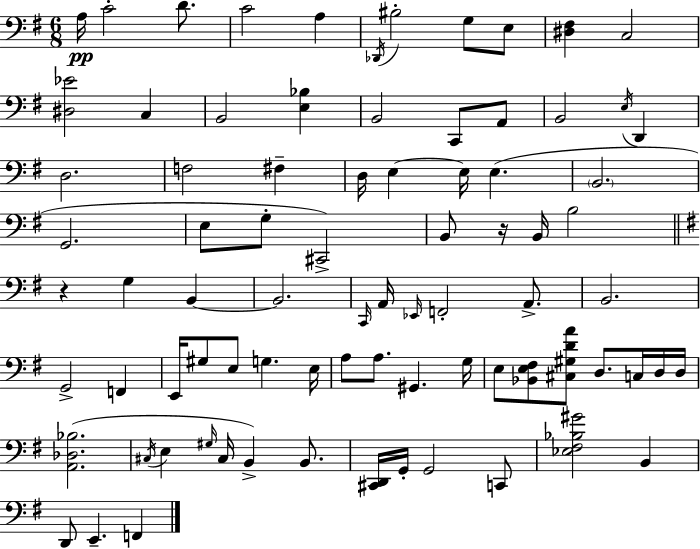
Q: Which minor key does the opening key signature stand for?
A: E minor